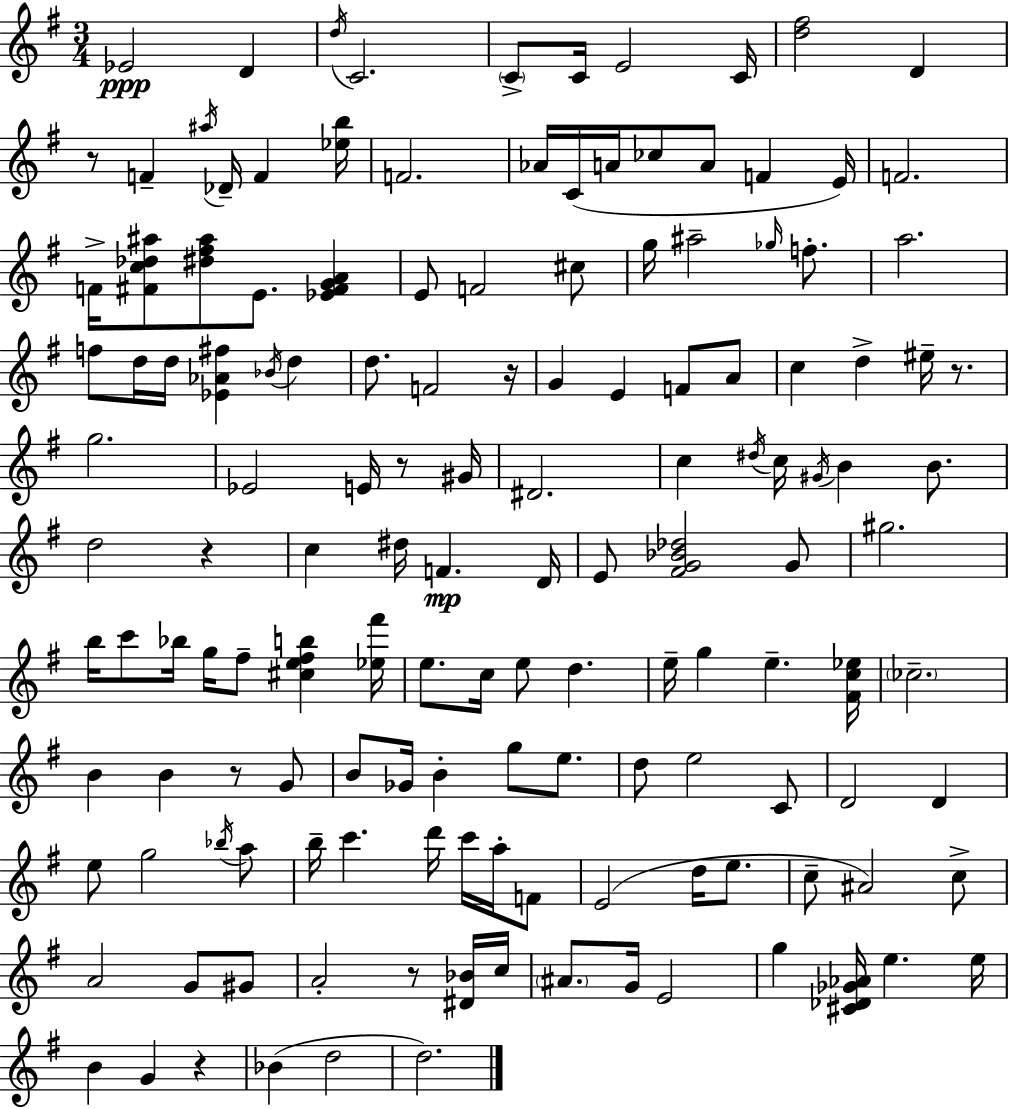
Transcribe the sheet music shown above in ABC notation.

X:1
T:
M:3/4
L:1/8
K:Em
!ppp!_E4 D2 | {/d/2} C6 | !accent!C C/2 E4 C/2 | [df]4 D2 |
z !tenuto!=F2 {/^a/2} !tenuto!_D/2 =F2 [_eb]/2 | =F6 | _A/2 (C/2 =A/2 _c =A =F2 E/2) | =F6 |
!accent!=F/2 [^Fc_d^a] [^d^f^a] E3/2 [_E^FG=A]2 | E =F4 ^c | g/2 !tenuto!^a4 {_g/2} .=f3/2 | a6 |
=f d/2 d/2 [_E_A^f]2 {/_B/2} d2 | d3/2 =F4 z/2 | G2 E2 =F A | c2 !accent!d2 !tenuto!^e/2 z3/2 |
g6 | _E4 =E/2 z ^G/2 | ^D6 | c2 {/^d/2} c/2 {/^G/2} B2 B3/2 |
d4 z2 | c2 ^d/2 !mp!=F3 =D/2 | E [FG_B_d]4 G | ^g6 |
b/2 c' _b/2 g/2 !tenuto!f [^cef=b]2 [_ef']/2 | e3/2 c/2 e d3 | !tenuto!e/2 g2 !tenuto!e3 [Fc_e]/2 | !tenuto!_c6 |
B2 B2 z G | B _G/2 .B2 =g e3/2 | d e4 C | D4 D2 |
e g4 {/_b/2} a | !tenuto!b/2 c'3 d'/2 c'/2 .a/2 =F | (E4 d/2 e3/2 | !tenuto!c ^A4) !accent!c |
A4 G ^G | .A4 z [^D_B]/2 c/2 | ^A3/2 G/2 E4 | g2 [^C_D_G_A]/2 e3 e/2 |
B2 G2 z2 | (_B2 d4 | d6) |]